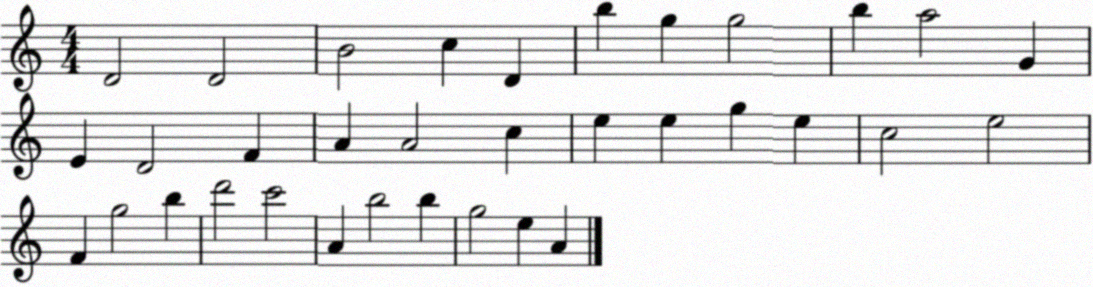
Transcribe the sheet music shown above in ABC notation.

X:1
T:
M:4/4
L:1/8
K:C
D4 D4 | B4 c2 D2 | b2 g2 g4 | b2 a4 G2 |
E2 D4 F2 | A2 A4 c2 | e2 e2 g2 e2 | c4 e4 |
F2 g4 b2 | d'4 c'4 | A2 b4 b2 | g4 e2 A2 |]